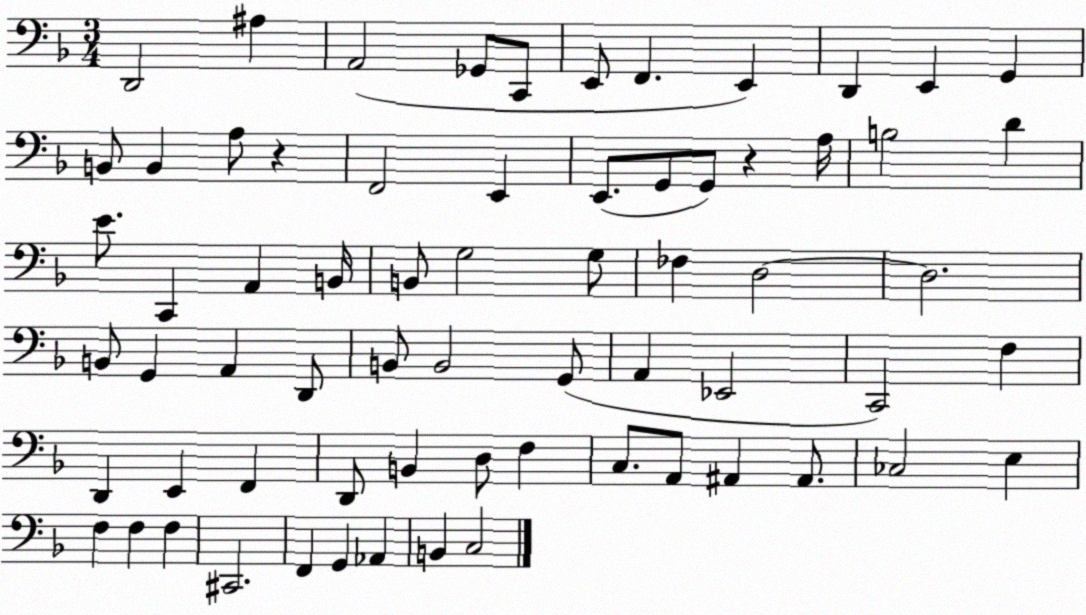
X:1
T:
M:3/4
L:1/8
K:F clef=bass
D,,4 ^A,2 | (A,,4 _G,, C,, | E,, F,,3 E,,2) | D,,2 E,,2 G,,2 |
=B,, =B,,2 A, z2 | F,,4 E,,2 | (E,,3/2 G,, G,,) z2 A,/2 | =B,4 D2 |
E3/2 C,,2 A,,2 =B,,/2 | =B,, G,4 G, | _F,2 D,4- | D,6 |
=B,, G,,2 A,,2 D,, | =B,, =B,,4 (G,, | A,,2 _E,,4 | C,,4) F,2 |
D,,2 E,,2 F,,2 | D,, =B,,2 D, F,2 | C,3/2 A,, ^A,,2 ^A,,3/2 | _C,4 E,2 |
F,2 F,2 F,2 | ^C,,6 | F,,2 G,,2 _A,,2 | =B,,2 C,4 |]